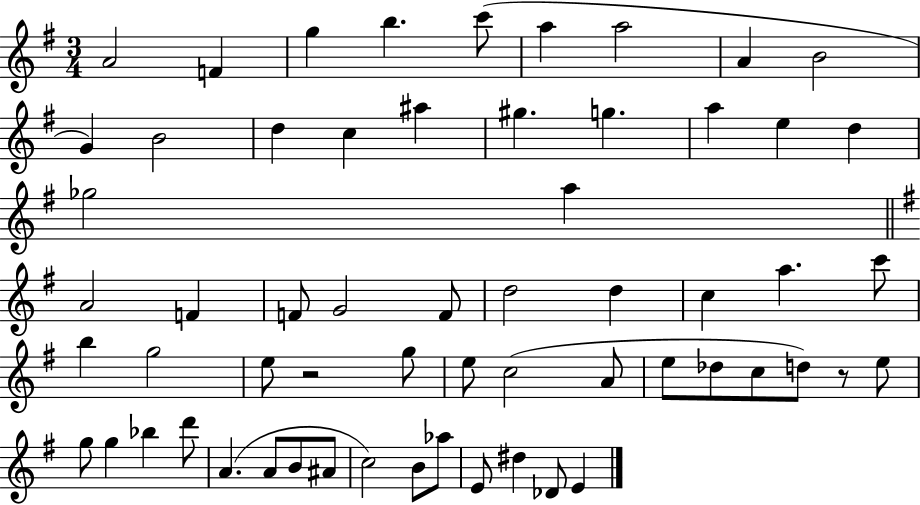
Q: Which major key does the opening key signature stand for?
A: G major